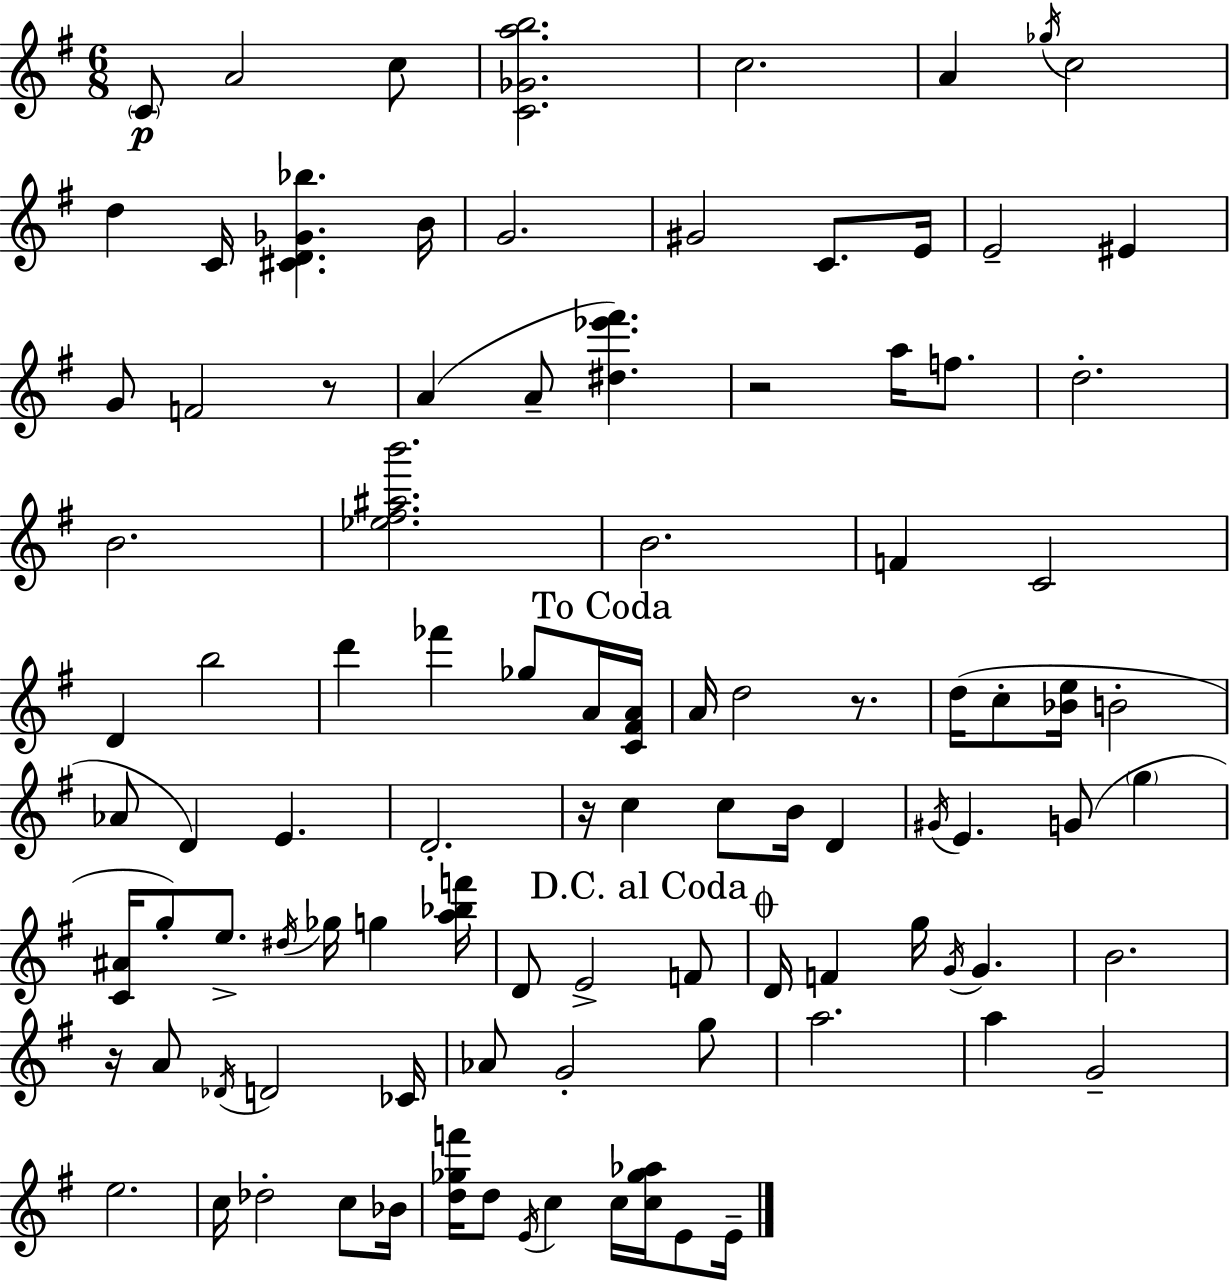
X:1
T:
M:6/8
L:1/8
K:Em
!p!C A4 c | [C_Gab]6 | c6 | A2 {/_g/2} c4 |
d2 C/2 [^CD_G_b]3 =B/2 | G6 | ^G4 C3/2 E/2 | !tenuto!E4 ^E2 |
G =F4 z | (A2 !tenuto!A [^d_e'f']3) | z4 a/2 =f3/2 | .d6 |
B6 | [_ef^ab']6 | B6 | =F2 C4 |
D2 b4 | d'2 _f'2 _g A/2 [C^FA]/2 "^To Coda"| A/2 d4 z3/2 | (d/2 .c [_Be]/2 .=B4 |
_A D2) E3 | .D6 | z/2 c2 c B/2 D2 | {/^G/2} E3 (=G =g2 |
[C^A]/2 .g) !accent!e3/2 {/^d/2} _g/2 =g2 [=a_b=f']/2 | D !accent!E4 =F "^D.C. al Coda"| !coda!D/2 =F2 g/2 {/G/2} G3 | B6 |
z/2 A {/_D/2} =D4 _C/2 | _A .G4 g | a6 | a2 !tenuto!G4 |
e6 | c/2 ._d4 c _B/2 | [d_g=f']/2 d {/E/2} c2 c/2 [c_g_a]/2 E !tenuto!E/2 |]